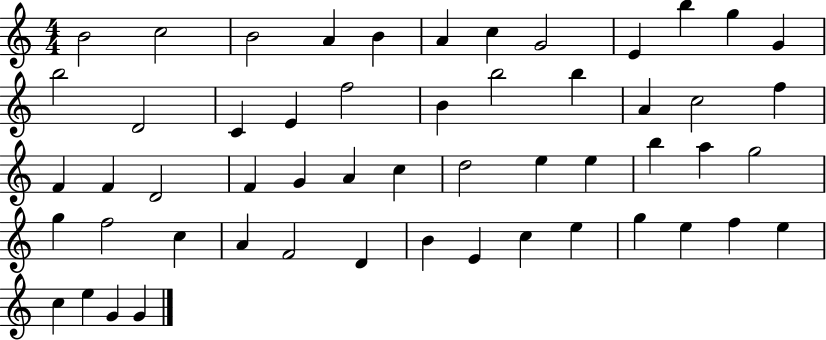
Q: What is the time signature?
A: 4/4